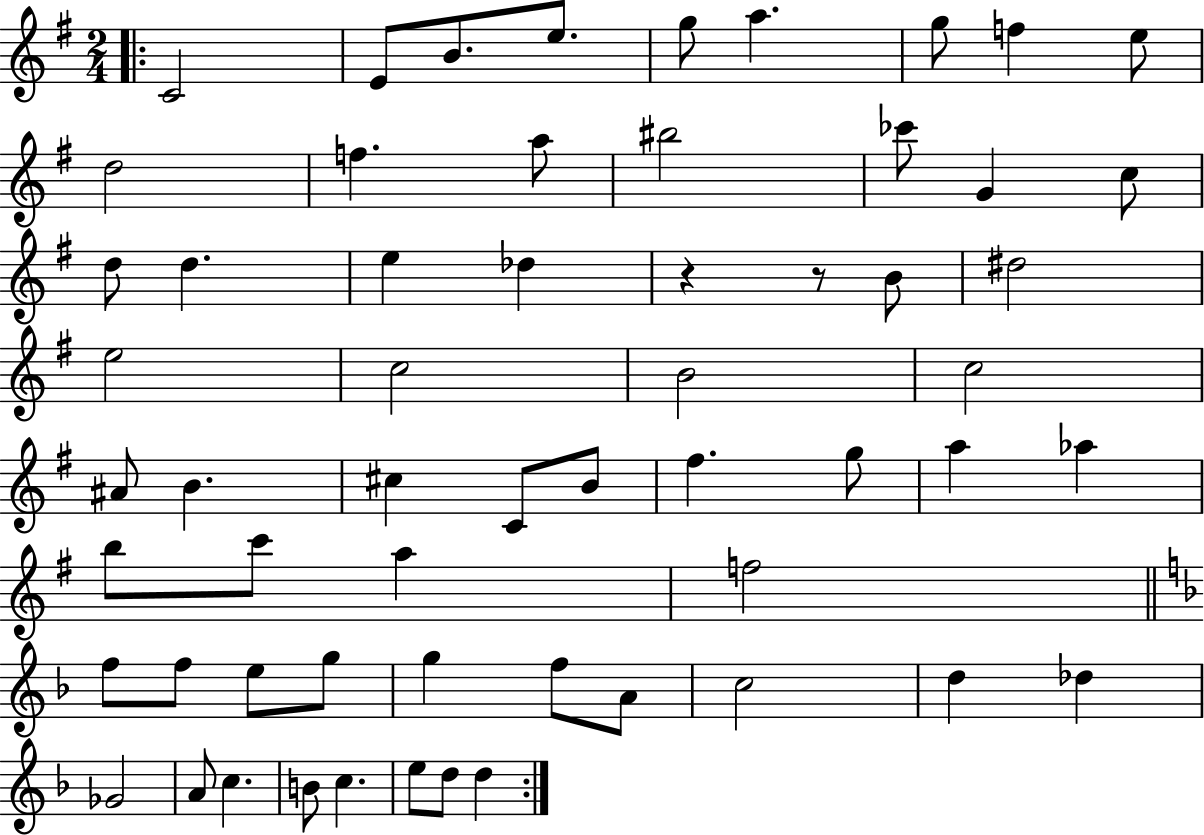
C4/h E4/e B4/e. E5/e. G5/e A5/q. G5/e F5/q E5/e D5/h F5/q. A5/e B#5/h Cb6/e G4/q C5/e D5/e D5/q. E5/q Db5/q R/q R/e B4/e D#5/h E5/h C5/h B4/h C5/h A#4/e B4/q. C#5/q C4/e B4/e F#5/q. G5/e A5/q Ab5/q B5/e C6/e A5/q F5/h F5/e F5/e E5/e G5/e G5/q F5/e A4/e C5/h D5/q Db5/q Gb4/h A4/e C5/q. B4/e C5/q. E5/e D5/e D5/q